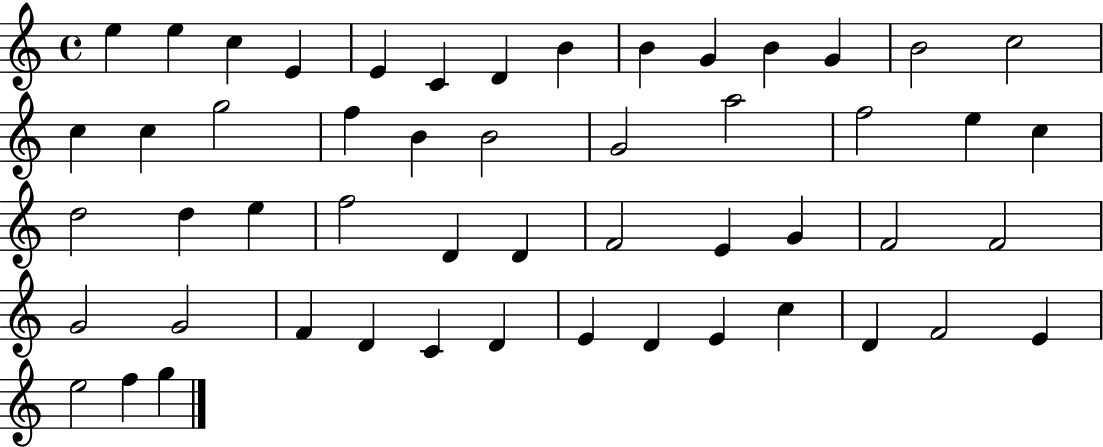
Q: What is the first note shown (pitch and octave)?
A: E5